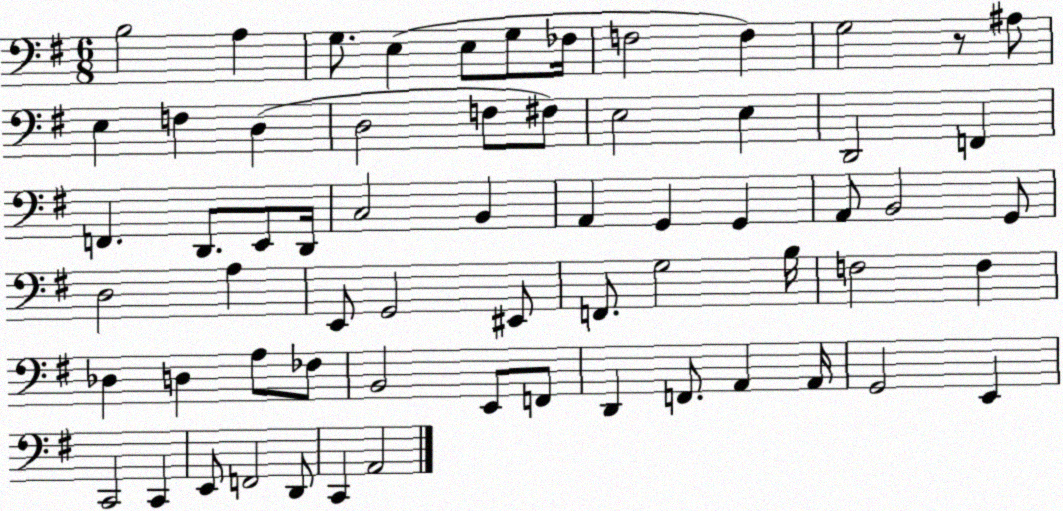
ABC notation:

X:1
T:
M:6/8
L:1/8
K:G clef=bass
B,4 A,2 | G,3/2 (E,2 E, G, _F,/2 | =F,4 =F,2) | G,4 z ^A, |
E,2 =F,2 (D,2 | D,4 =F, ^F,) | E,4 E,2 | D,,4 =F,,2 |
=F,,3 D,,3/2 E,, D,,/2 | C,4 B,,2 | A,,2 G,,2 G,,2 | A,, B,,4 G,, |
D,4 A,2 | E,, G,,4 ^E,, | =F,,3/2 G,4 B,/2 | =F,4 =F,2 |
_D,2 =D,2 A, _F, | B,,4 E,, =F,, | D,,2 =F,,3/2 A,,2 A,,/2 | G,,4 E,,2 |
C,,4 C,,2 | E,, =F,,4 D,, | C,,2 A,,4 |]